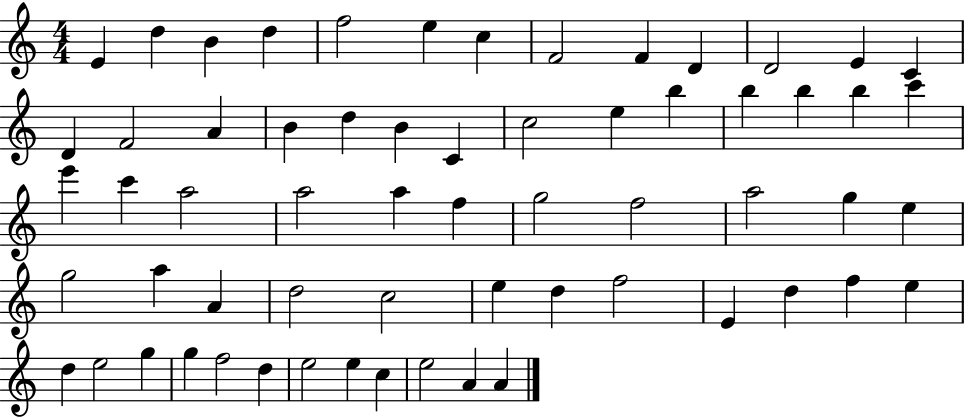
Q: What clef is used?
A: treble